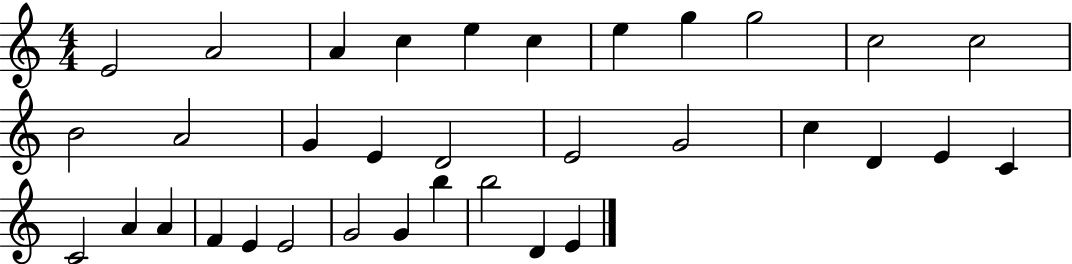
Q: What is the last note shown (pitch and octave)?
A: E4